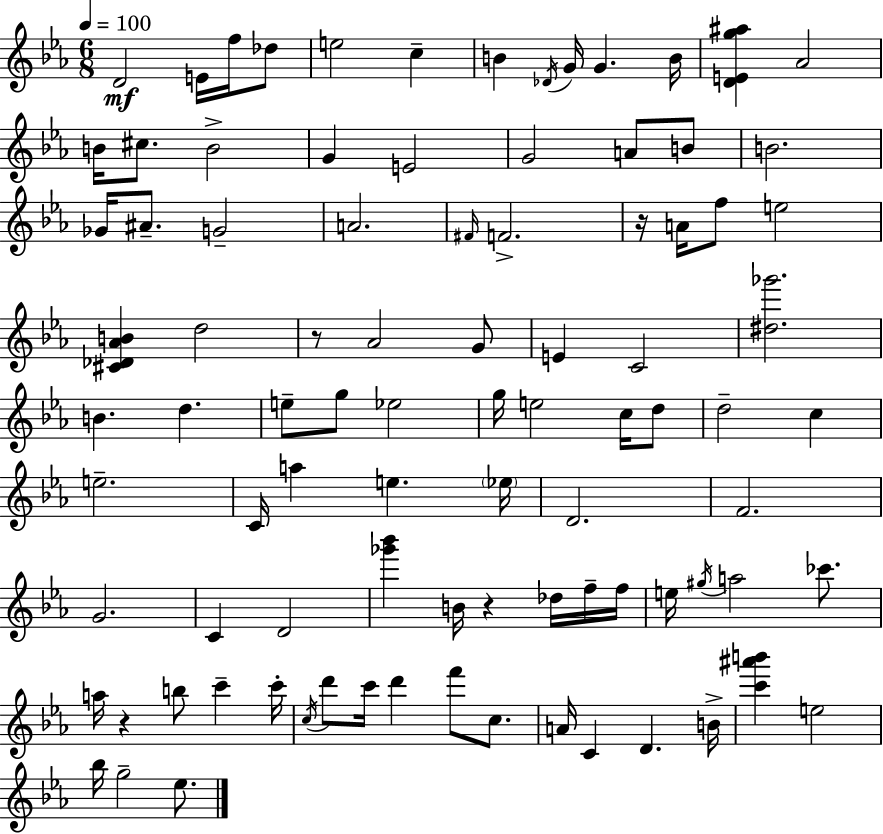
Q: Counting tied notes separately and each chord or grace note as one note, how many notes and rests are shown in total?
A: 91